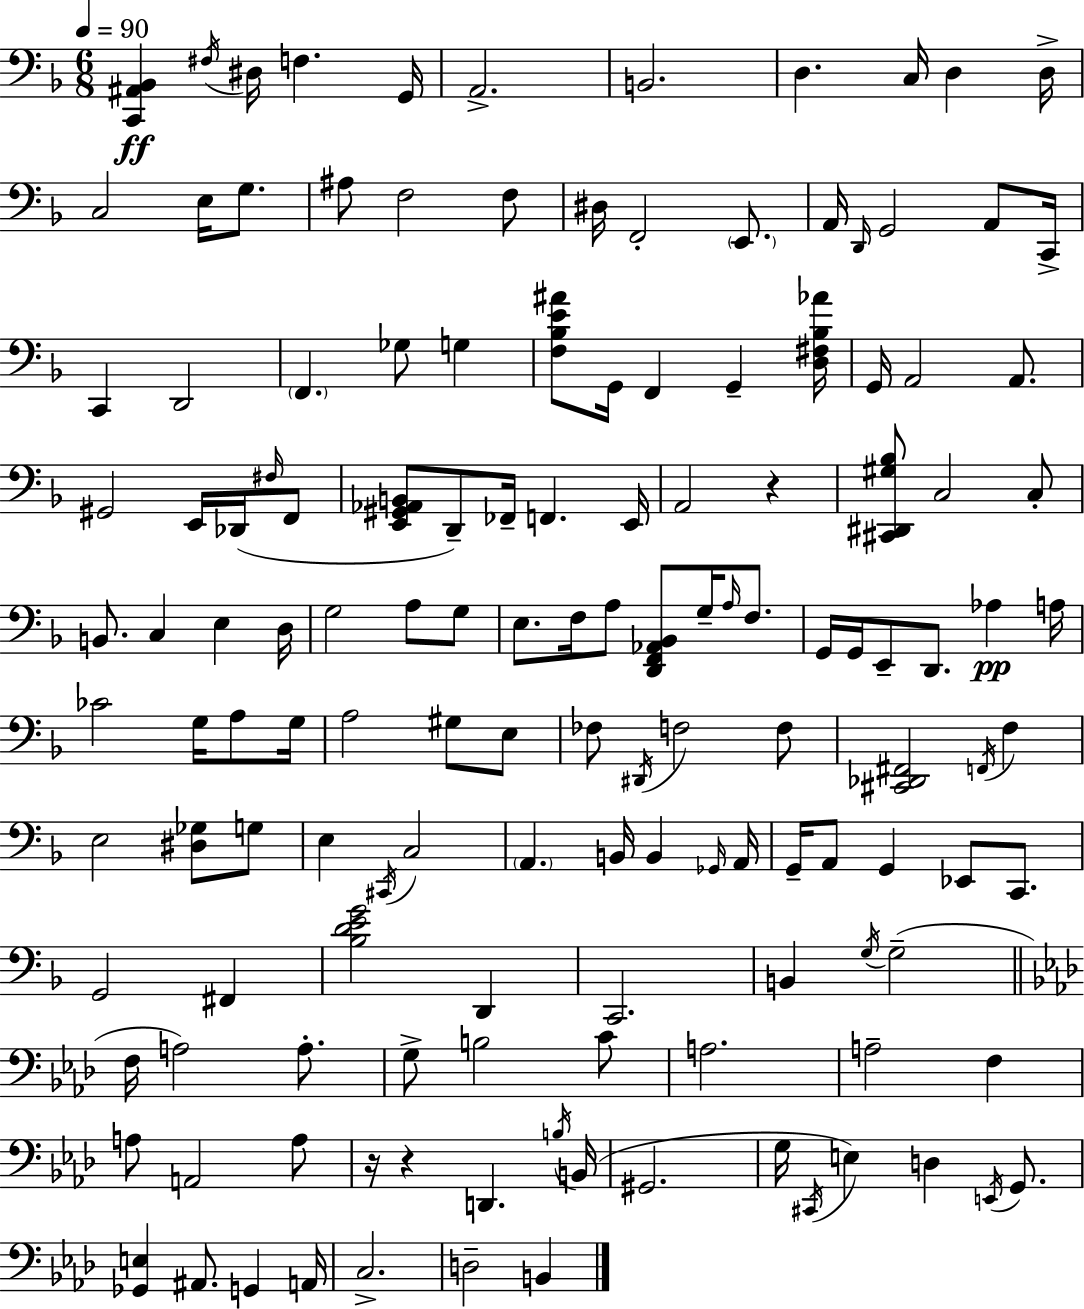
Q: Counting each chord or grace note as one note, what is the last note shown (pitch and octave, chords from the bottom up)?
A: B2